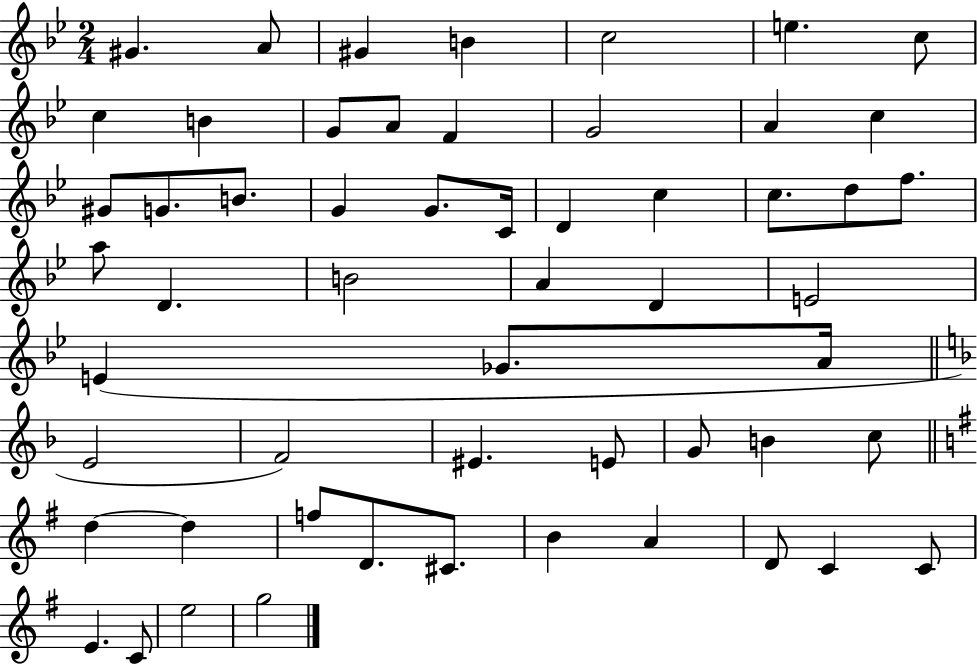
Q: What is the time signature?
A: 2/4